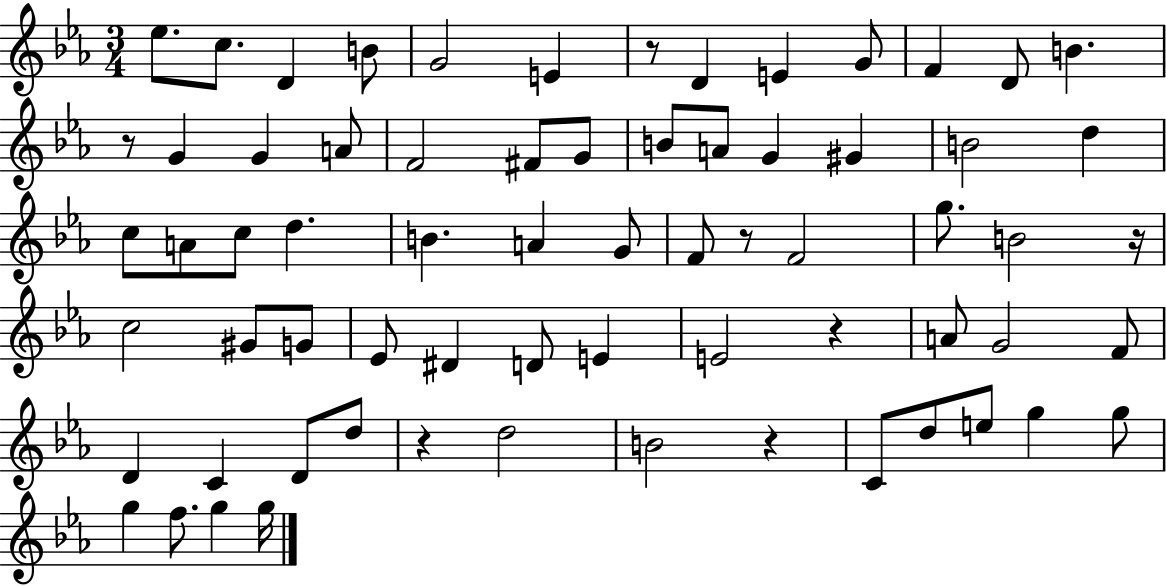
Eb5/e. C5/e. D4/q B4/e G4/h E4/q R/e D4/q E4/q G4/e F4/q D4/e B4/q. R/e G4/q G4/q A4/e F4/h F#4/e G4/e B4/e A4/e G4/q G#4/q B4/h D5/q C5/e A4/e C5/e D5/q. B4/q. A4/q G4/e F4/e R/e F4/h G5/e. B4/h R/s C5/h G#4/e G4/e Eb4/e D#4/q D4/e E4/q E4/h R/q A4/e G4/h F4/e D4/q C4/q D4/e D5/e R/q D5/h B4/h R/q C4/e D5/e E5/e G5/q G5/e G5/q F5/e. G5/q G5/s